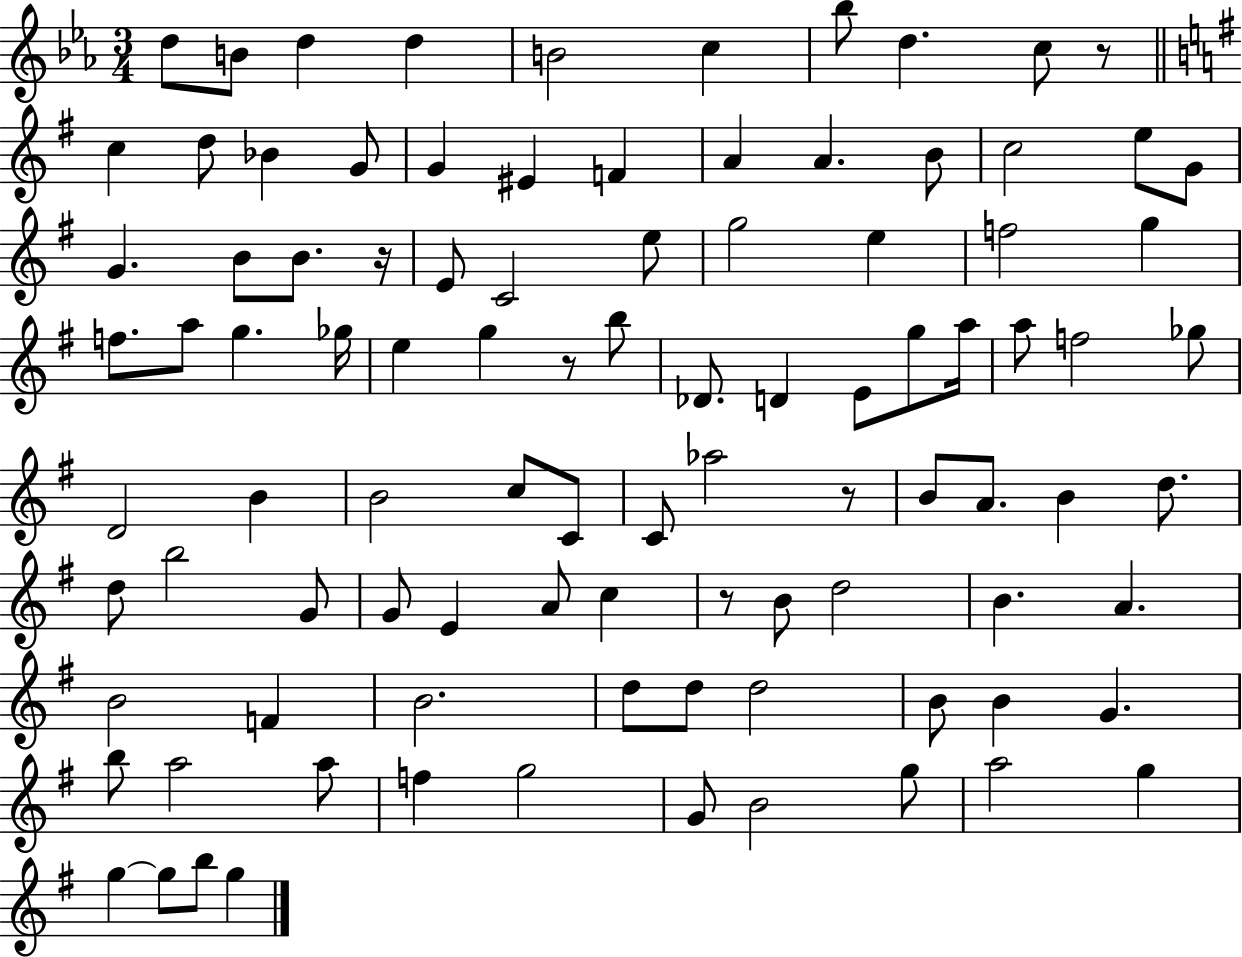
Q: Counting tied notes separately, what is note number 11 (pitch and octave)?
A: D5